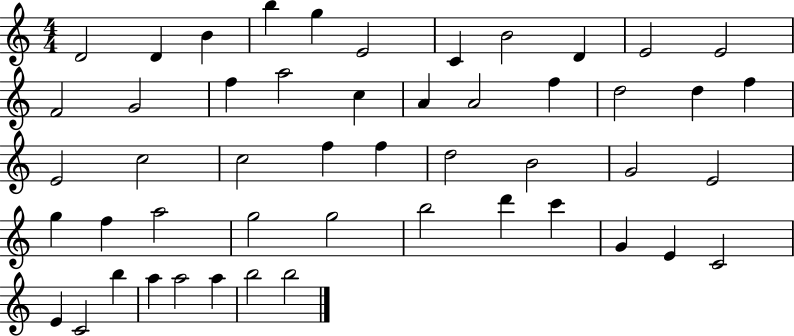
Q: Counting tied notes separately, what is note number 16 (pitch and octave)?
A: C5